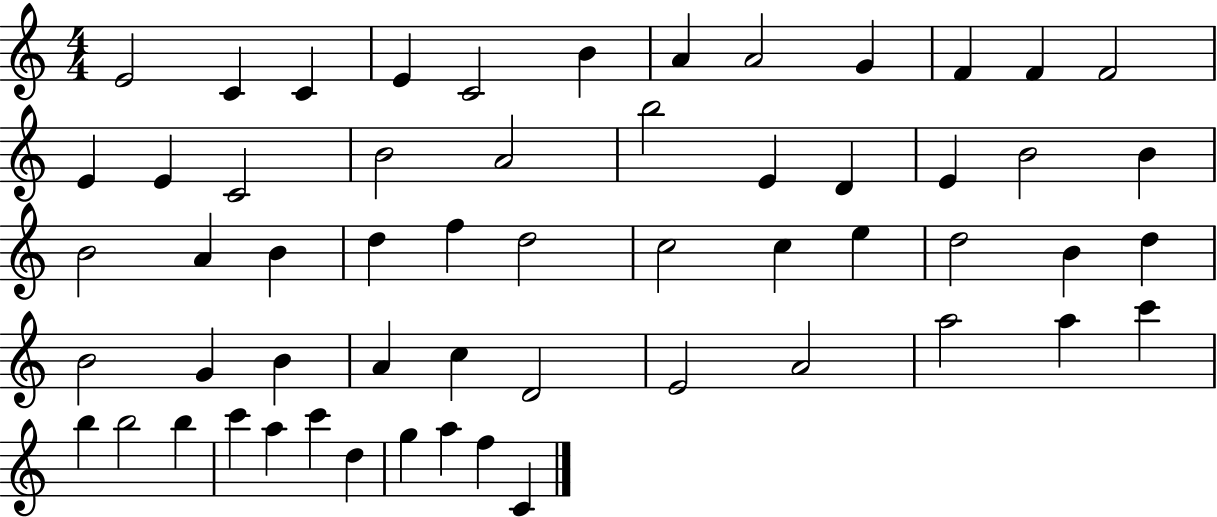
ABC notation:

X:1
T:
M:4/4
L:1/8
K:C
E4 C2 C2 | E2 C4 B2 | A2 A4 G2 | F2 F2 F4 |
E2 E2 C4 | B4 A4 | b4 E2 D2 | E2 B4 B2 |
B4 A2 B2 | d2 f2 d4 | c4 c2 e2 | d4 B2 d2 |
B4 G2 B2 | A2 c2 D4 | E4 A4 | a4 a2 c'2 |
b2 b4 b2 | c'2 a2 c'2 d2 | g2 a2 f2 C2 |]